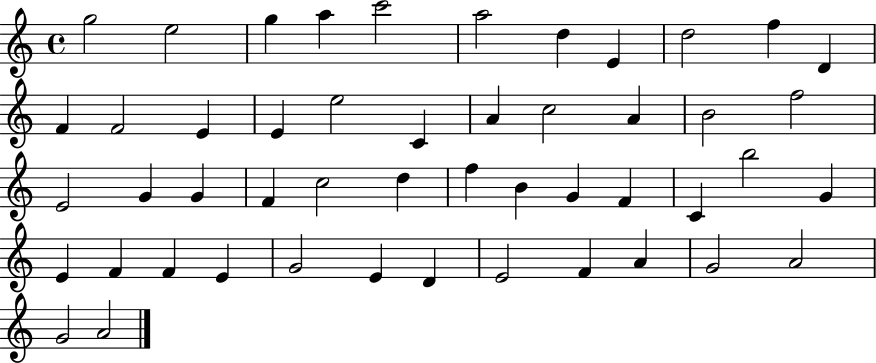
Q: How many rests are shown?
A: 0